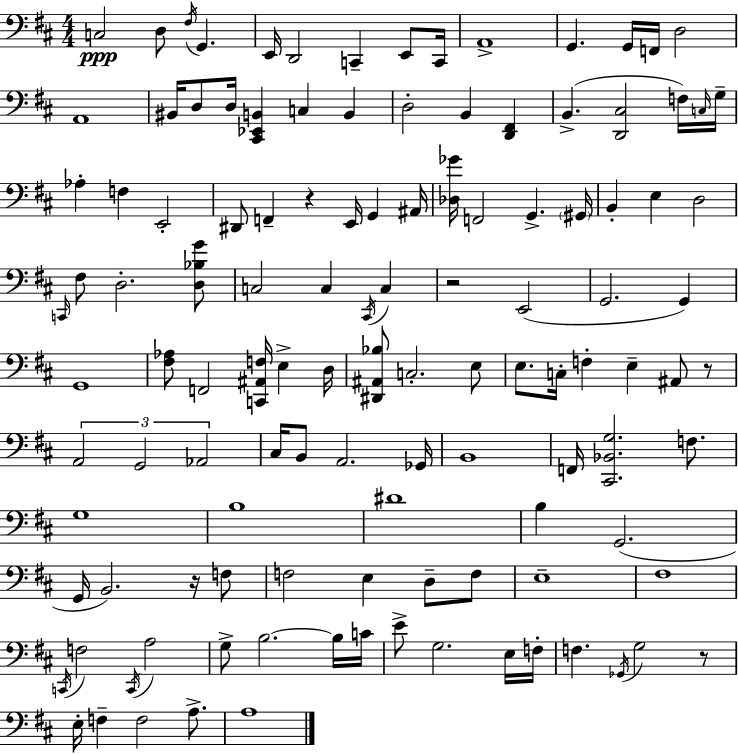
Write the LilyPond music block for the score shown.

{
  \clef bass
  \numericTimeSignature
  \time 4/4
  \key d \major
  c2\ppp d8 \acciaccatura { fis16 } g,4. | e,16 d,2 c,4-- e,8 c,16 | a,1-> | g,4. g,16 f,16 d2 | \break a,1 | bis,16 d8 d16 <cis, ees, b,>4 c4 b,4 | d2-. b,4 <d, fis,>4 | b,4.->( <d, cis>2 f16) \grace { c16 } g16-- | \break aes4-. f4 e,2-. | dis,8 f,4-- r4 e,16 g,4 ais,16 | <des ges'>16 f,2 g,4.-> \parenthesize gis,16 | b,4-. e4 d2 | \break \grace { c,16 } fis8 d2.-. <d bes g'>8 | c2 c4 \acciaccatura { cis,16 } c4 | r2 e,2( | g,2. g,4) | \break g,1 | <fis aes>8 f,2 <c, ais, f>16 e4-> d16 | <dis, ais, bes>8 c2.-. e8 | e8. c16-. f4-. e4-- ais,8 r8 | \break \tuplet 3/2 { a,2 g,2 aes,2 } | cis16 b,8 a,2. ges,16 | b,1 | f,16 <cis, bes, g>2. f8. | \break g1 | b1 | dis'1 | b4 g,2.( | \break g,16 b,2.) r16 f8 | f2 e4 d8-- f8 | e1-- | fis1 | \break \acciaccatura { c,16 } f2 \acciaccatura { c,16 } a2 | g8-> b2.~ b16 c'16 | e'8-> g2. e16 f16-. | f4. \acciaccatura { ges,16 } g2 r8 | \break e16-. f4-- f2 a8.-> | a1 | \bar "|."
}